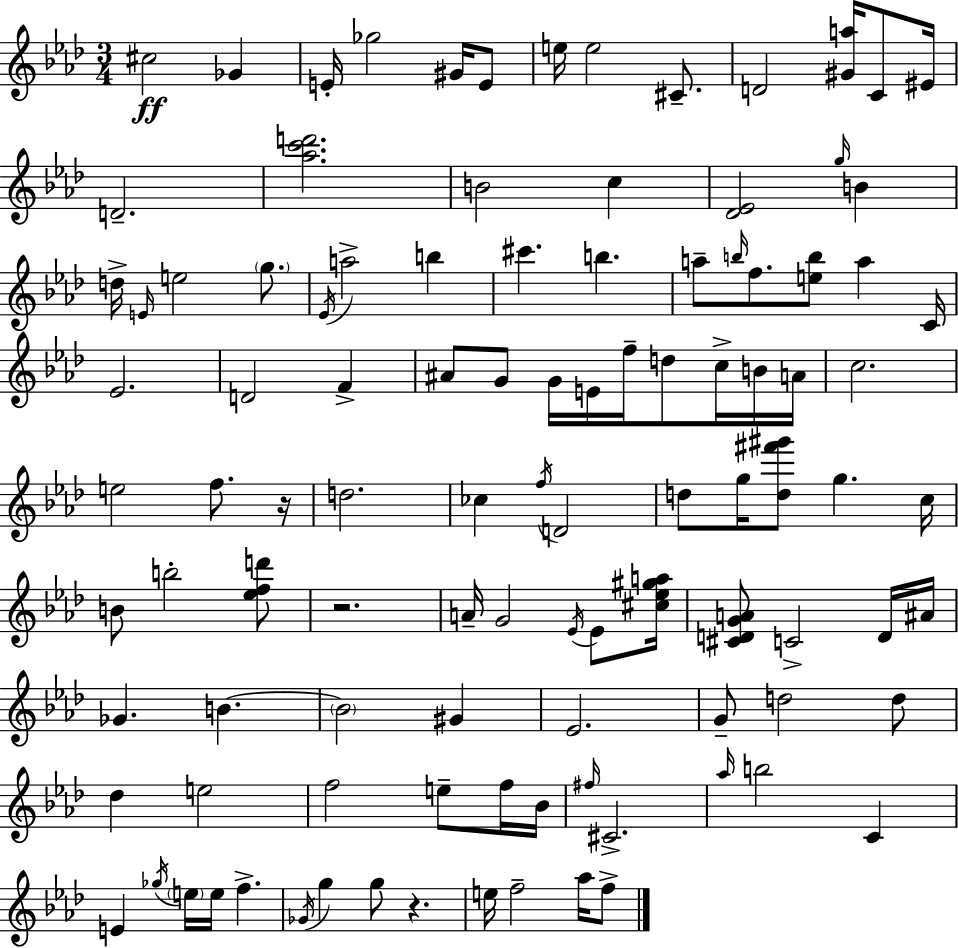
C#5/h Gb4/q E4/s Gb5/h G#4/s E4/e E5/s E5/h C#4/e. D4/h [G#4,A5]/s C4/e E#4/s D4/h. [Ab5,C6,D6]/h. B4/h C5/q [Db4,Eb4]/h {G5/s} B4/q D5/s {E4/s} E5/h G5/e. {Eb4/s} A5/h B5/q C#6/q. B5/q. A5/e {B5/s} F5/e. [E5,B5]/e A5/q C4/s Eb4/h. D4/h F4/q A#4/e G4/e G4/s E4/s F5/s D5/e C5/s B4/s A4/s C5/h. E5/h F5/e. R/s D5/h. Cb5/q {F5/s} D4/h D5/e G5/s [D5,F#6,G#6]/e G5/q. C5/s B4/e B5/h [Eb5,F5,D6]/e R/h. A4/s G4/h {Eb4/s} Eb4/e [C#5,Eb5,G#5,A5]/s [C#4,D4,G4,A4]/e C4/h D4/s A#4/s Gb4/q. B4/q. B4/h G#4/q Eb4/h. G4/e D5/h D5/e Db5/q E5/h F5/h E5/e F5/s Bb4/s {F#5/s} C#4/h. {Ab5/s} B5/h C4/q E4/q {Gb5/s} E5/s E5/s F5/q. {Gb4/s} G5/q G5/e R/q. E5/s F5/h Ab5/s F5/e